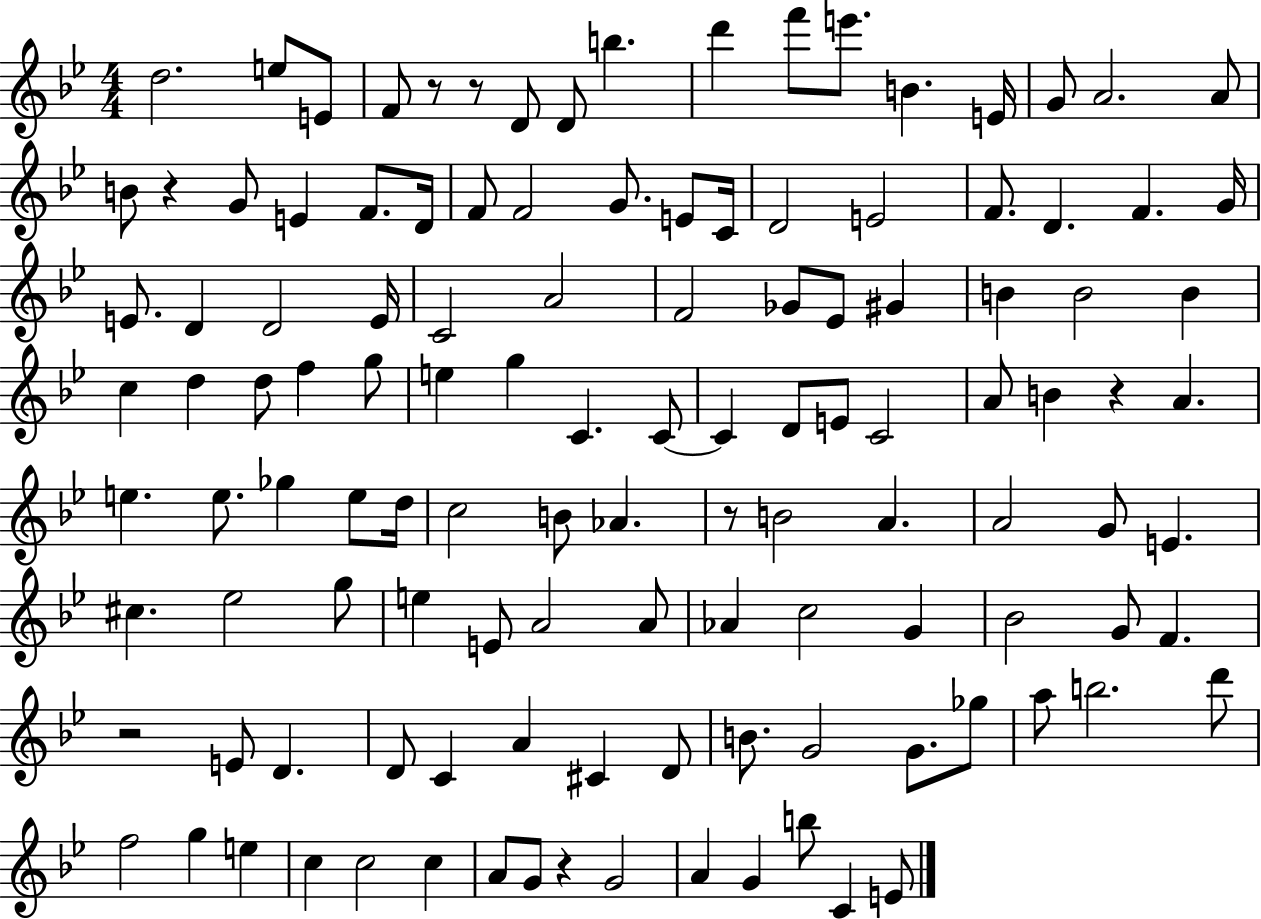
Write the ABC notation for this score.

X:1
T:
M:4/4
L:1/8
K:Bb
d6 =e =E | F z z D D =b3 | d'2 f' =e'3/2 =B3 =E/2 | G A6 A |
=B z2 G =E2 F3/2 D/2 | F F4 G3/2 =E C/2 | D4 =E4 | F3/2 D3 F3 G/2 |
=E3/2 D2 D4 =E/2 | C4 A4 | F4 _G E ^G2 | =B2 =B4 =B2 |
c2 d2 d f2 g | =e2 g2 C3 C- | C2 D =E C4 | A =B2 z2 A3 |
=e3 =e3/2 _g2 =e d/2 | c4 =B _A3 | z =B4 A3 | A4 G =E3 |
^c3 e4 g | =e2 =E A4 A | _A2 c4 G2 | B4 G F3 |
z4 =E D3 | D C2 A2 ^C2 D | =B3/2 G4 G3/2 _g | a =b6 d' |
f4 g2 =e2 | c2 c4 c2 | A G z2 G4 | A2 G2 =b C2 =E |]